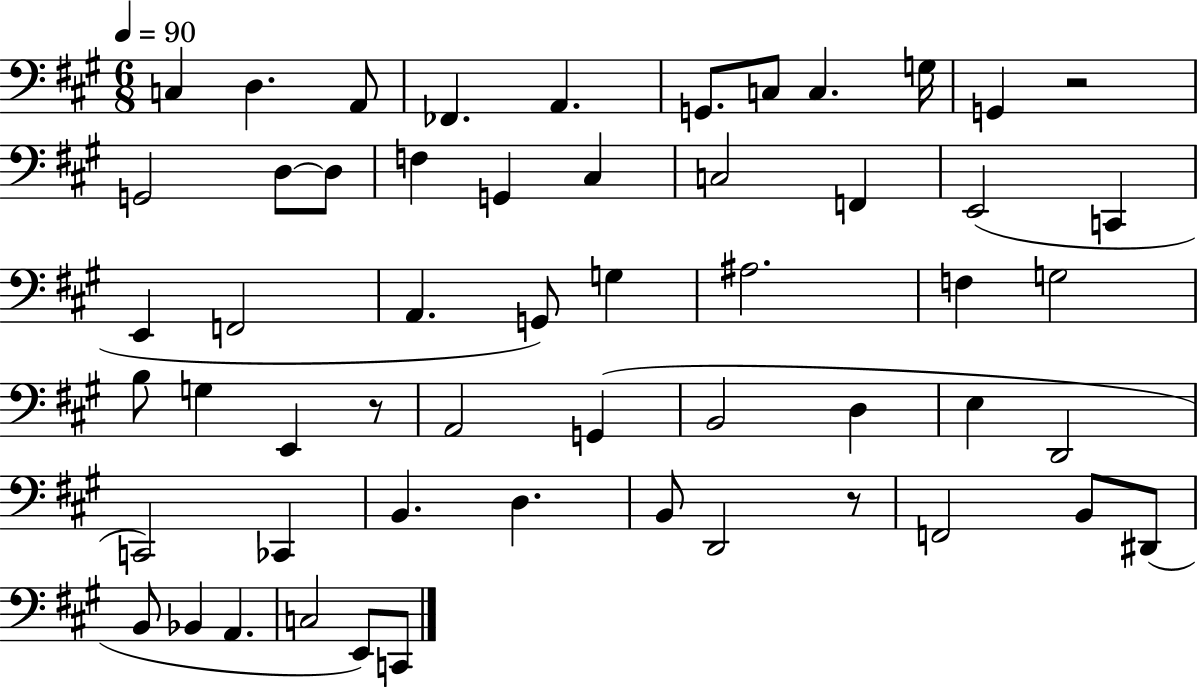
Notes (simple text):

C3/q D3/q. A2/e Fb2/q. A2/q. G2/e. C3/e C3/q. G3/s G2/q R/h G2/h D3/e D3/e F3/q G2/q C#3/q C3/h F2/q E2/h C2/q E2/q F2/h A2/q. G2/e G3/q A#3/h. F3/q G3/h B3/e G3/q E2/q R/e A2/h G2/q B2/h D3/q E3/q D2/h C2/h Cb2/q B2/q. D3/q. B2/e D2/h R/e F2/h B2/e D#2/e B2/e Bb2/q A2/q. C3/h E2/e C2/e